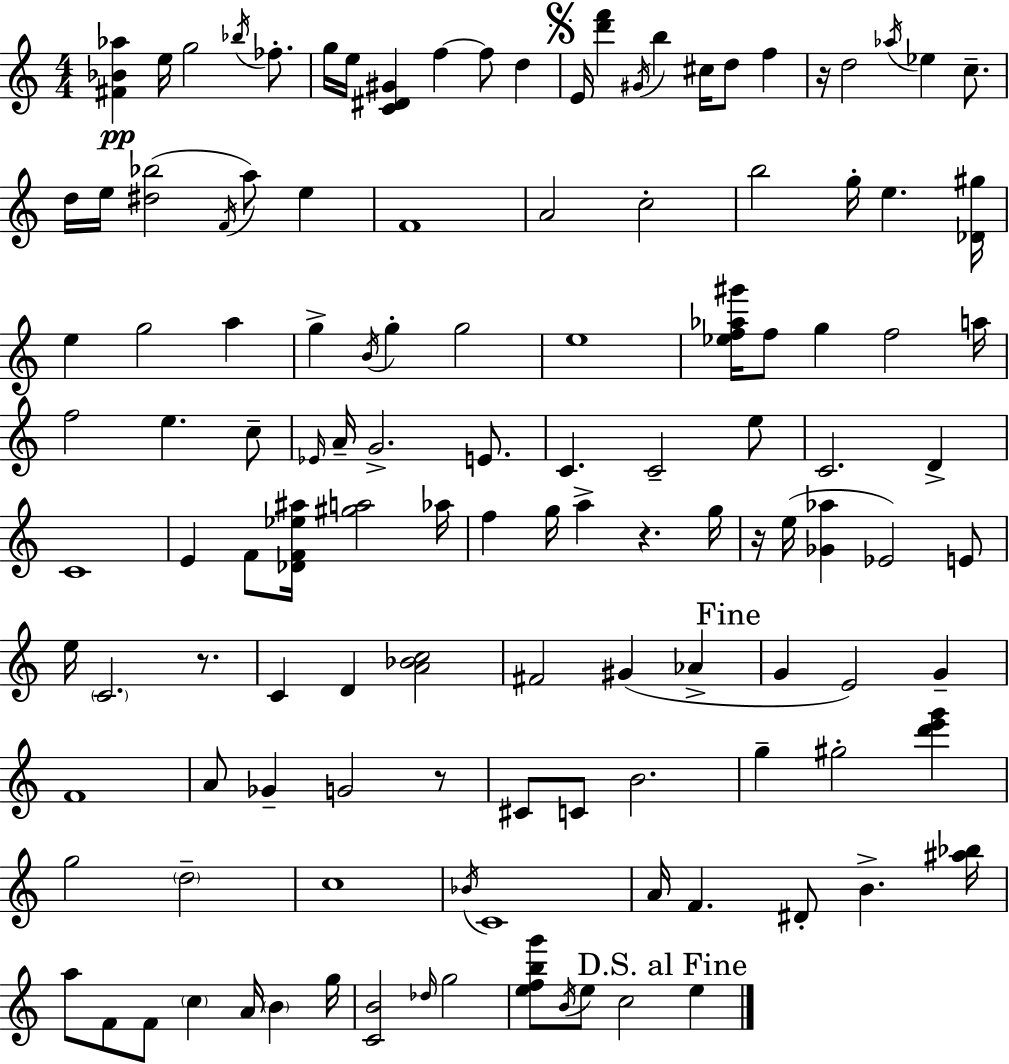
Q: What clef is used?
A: treble